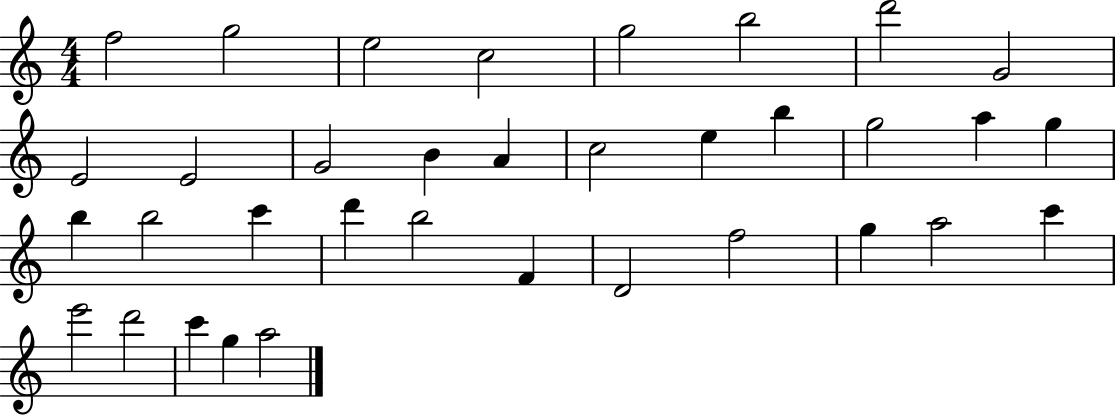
F5/h G5/h E5/h C5/h G5/h B5/h D6/h G4/h E4/h E4/h G4/h B4/q A4/q C5/h E5/q B5/q G5/h A5/q G5/q B5/q B5/h C6/q D6/q B5/h F4/q D4/h F5/h G5/q A5/h C6/q E6/h D6/h C6/q G5/q A5/h